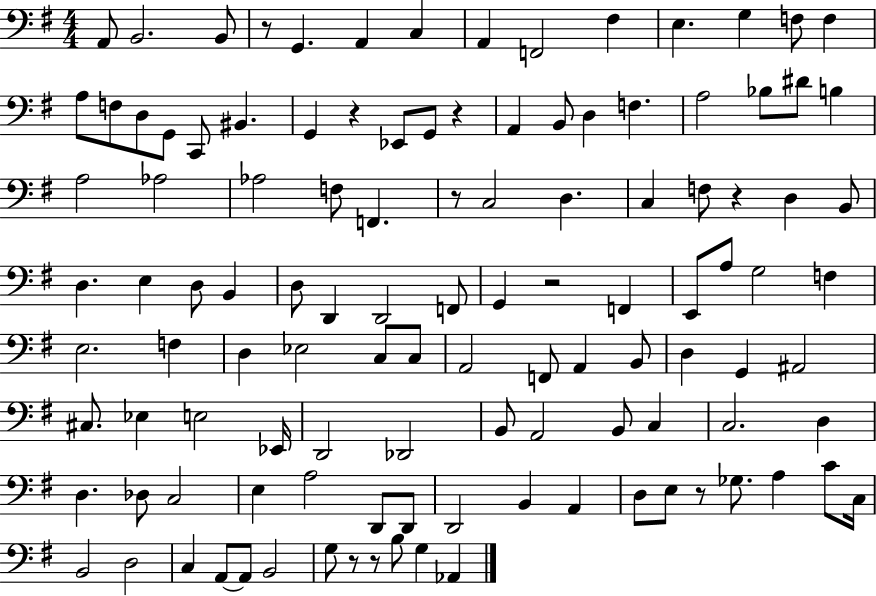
A2/e B2/h. B2/e R/e G2/q. A2/q C3/q A2/q F2/h F#3/q E3/q. G3/q F3/e F3/q A3/e F3/e D3/e G2/e C2/e B#2/q. G2/q R/q Eb2/e G2/e R/q A2/q B2/e D3/q F3/q. A3/h Bb3/e D#4/e B3/q A3/h Ab3/h Ab3/h F3/e F2/q. R/e C3/h D3/q. C3/q F3/e R/q D3/q B2/e D3/q. E3/q D3/e B2/q D3/e D2/q D2/h F2/e G2/q R/h F2/q E2/e A3/e G3/h F3/q E3/h. F3/q D3/q Eb3/h C3/e C3/e A2/h F2/e A2/q B2/e D3/q G2/q A#2/h C#3/e. Eb3/q E3/h Eb2/s D2/h Db2/h B2/e A2/h B2/e C3/q C3/h. D3/q D3/q. Db3/e C3/h E3/q A3/h D2/e D2/e D2/h B2/q A2/q D3/e E3/e R/e Gb3/e. A3/q C4/e C3/s B2/h D3/h C3/q A2/e A2/e B2/h G3/e R/e R/e B3/e G3/q Ab2/q